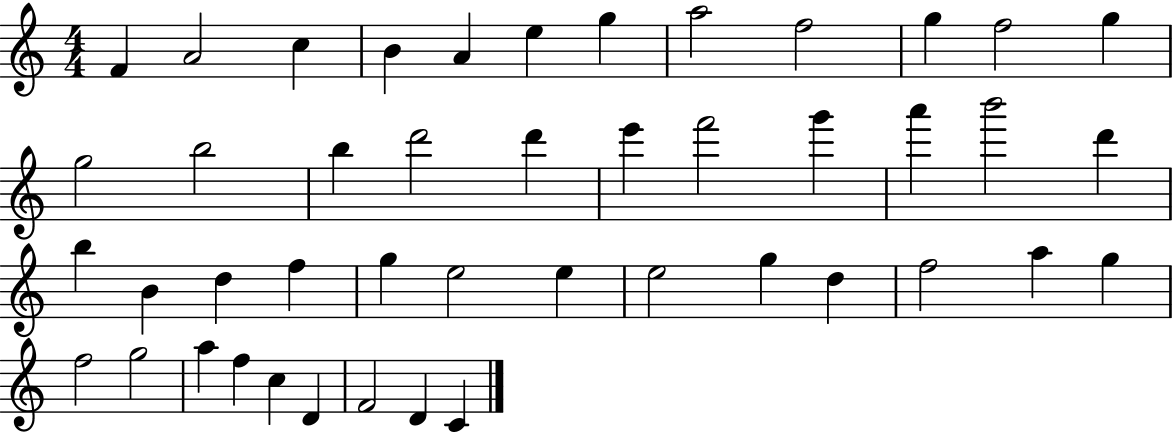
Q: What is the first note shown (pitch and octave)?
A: F4